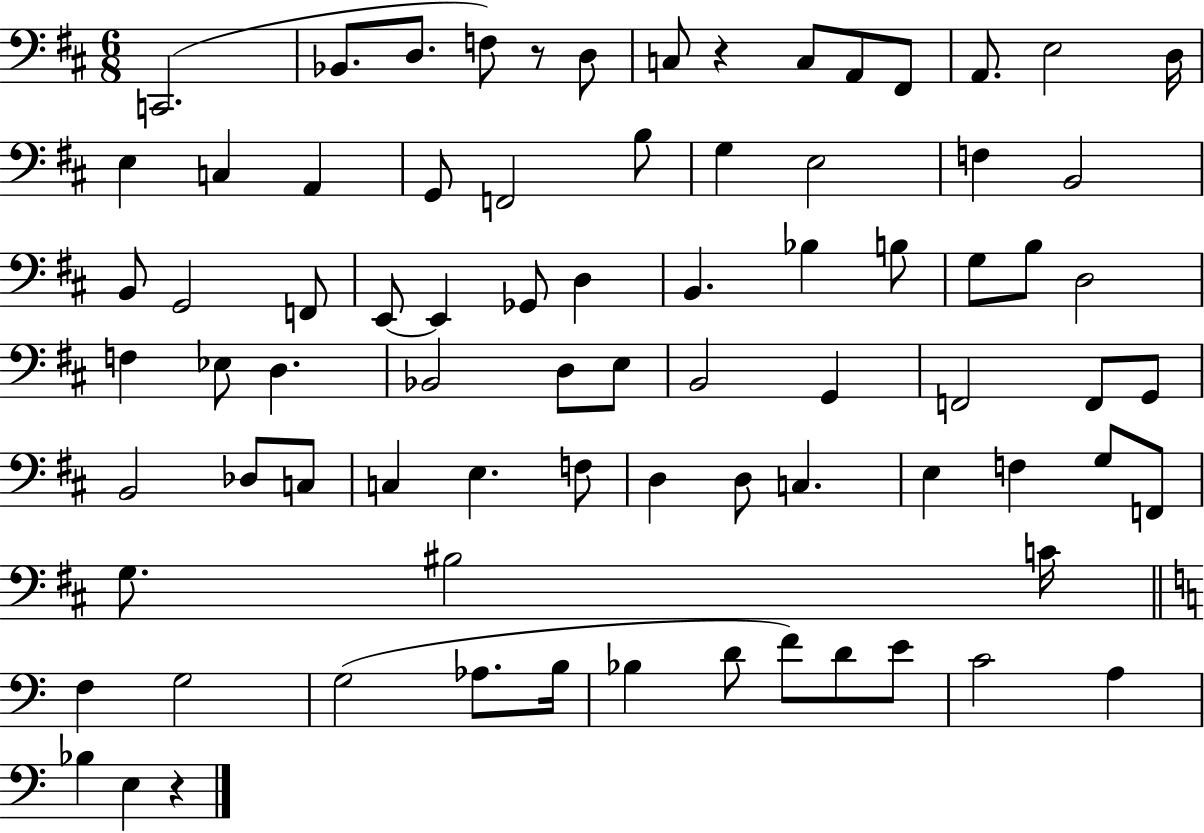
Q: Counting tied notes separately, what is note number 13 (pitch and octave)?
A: E3